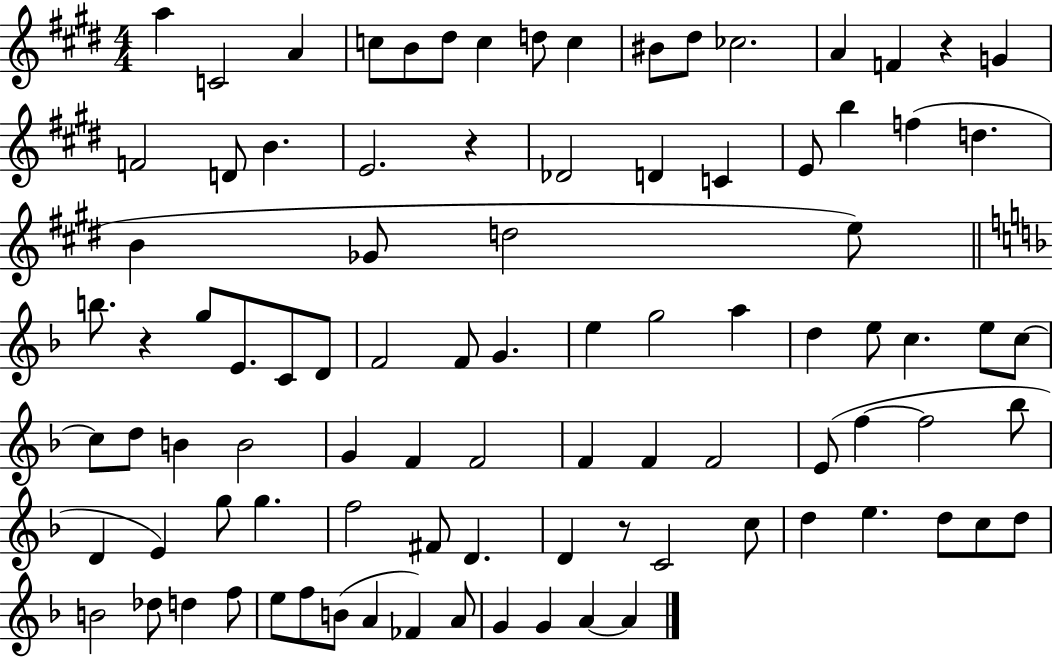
{
  \clef treble
  \numericTimeSignature
  \time 4/4
  \key e \major
  a''4 c'2 a'4 | c''8 b'8 dis''8 c''4 d''8 c''4 | bis'8 dis''8 ces''2. | a'4 f'4 r4 g'4 | \break f'2 d'8 b'4. | e'2. r4 | des'2 d'4 c'4 | e'8 b''4 f''4( d''4. | \break b'4 ges'8 d''2 e''8) | \bar "||" \break \key d \minor b''8. r4 g''8 e'8. c'8 d'8 | f'2 f'8 g'4. | e''4 g''2 a''4 | d''4 e''8 c''4. e''8 c''8~ | \break c''8 d''8 b'4 b'2 | g'4 f'4 f'2 | f'4 f'4 f'2 | e'8( f''4~ f''2 bes''8 | \break d'4 e'4) g''8 g''4. | f''2 fis'8 d'4. | d'4 r8 c'2 c''8 | d''4 e''4. d''8 c''8 d''8 | \break b'2 des''8 d''4 f''8 | e''8 f''8 b'8( a'4 fes'4) a'8 | g'4 g'4 a'4~ a'4 | \bar "|."
}